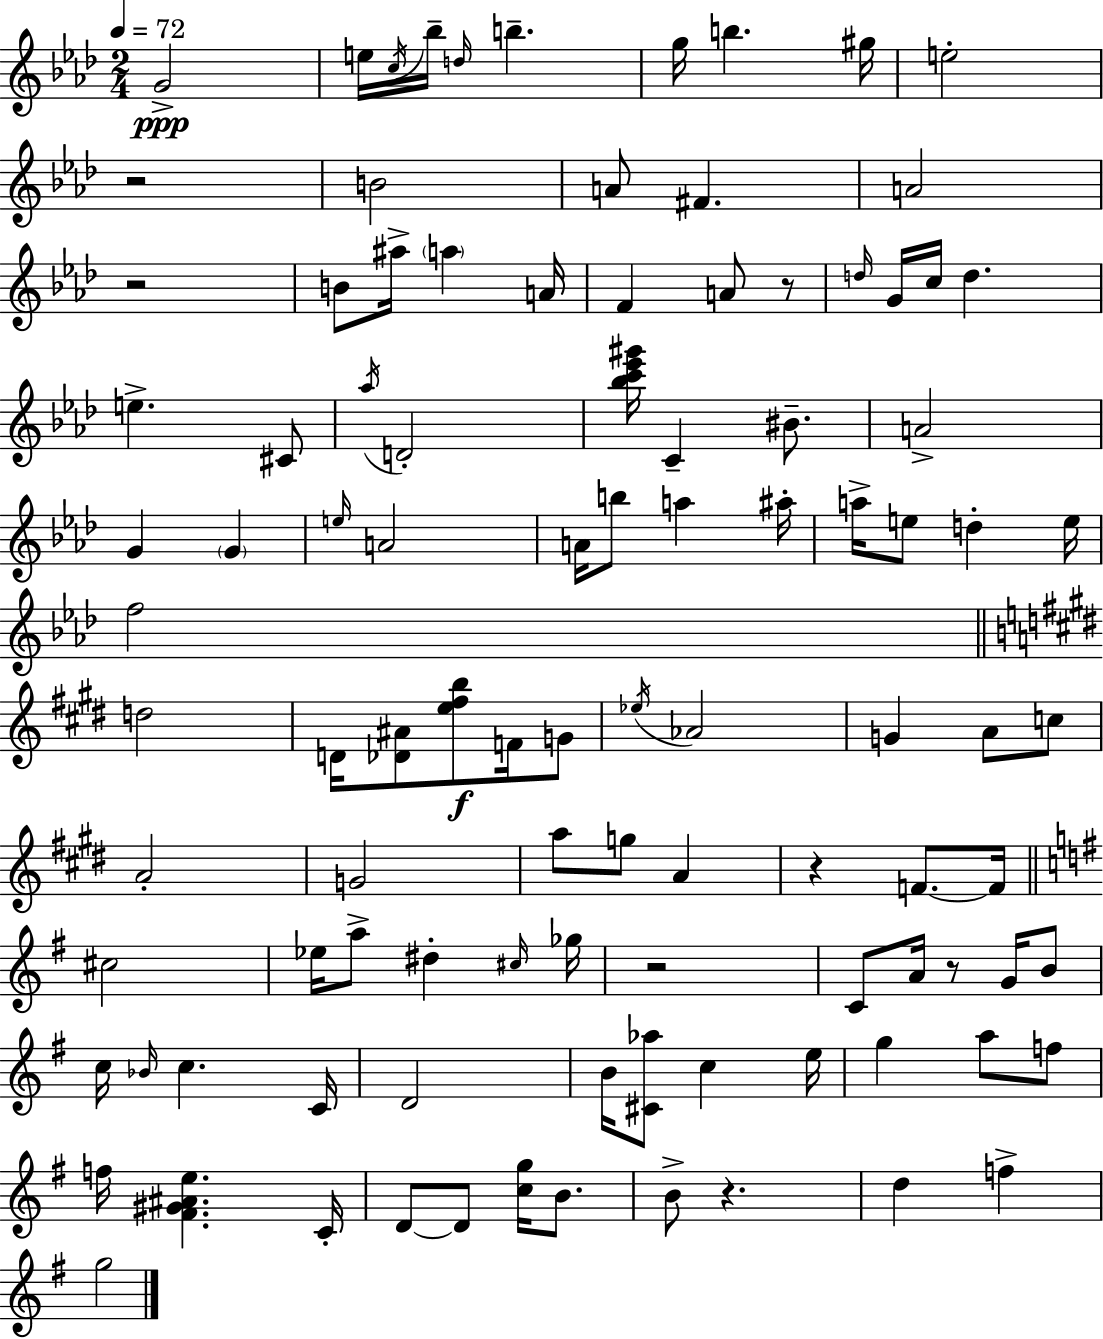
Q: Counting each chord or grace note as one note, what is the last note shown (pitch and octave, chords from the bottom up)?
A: G5